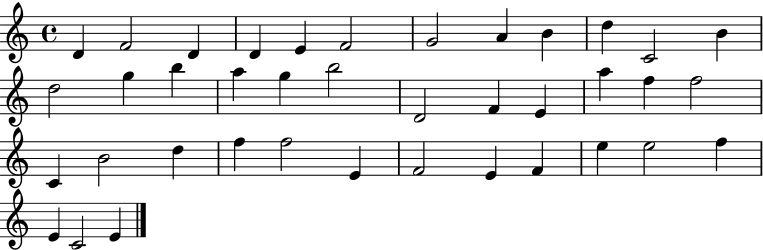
D4/q F4/h D4/q D4/q E4/q F4/h G4/h A4/q B4/q D5/q C4/h B4/q D5/h G5/q B5/q A5/q G5/q B5/h D4/h F4/q E4/q A5/q F5/q F5/h C4/q B4/h D5/q F5/q F5/h E4/q F4/h E4/q F4/q E5/q E5/h F5/q E4/q C4/h E4/q